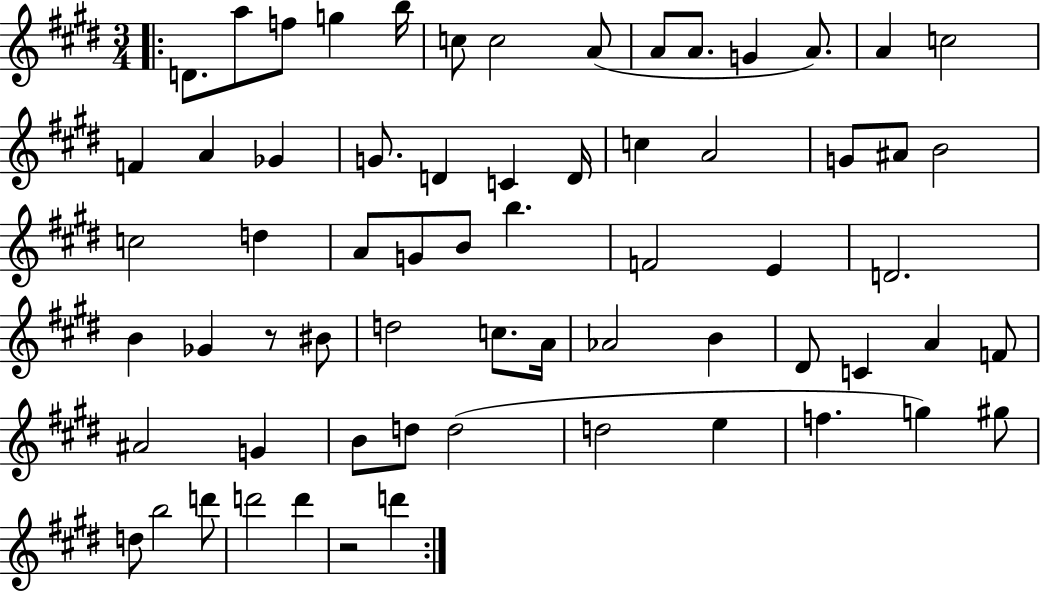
D4/e. A5/e F5/e G5/q B5/s C5/e C5/h A4/e A4/e A4/e. G4/q A4/e. A4/q C5/h F4/q A4/q Gb4/q G4/e. D4/q C4/q D4/s C5/q A4/h G4/e A#4/e B4/h C5/h D5/q A4/e G4/e B4/e B5/q. F4/h E4/q D4/h. B4/q Gb4/q R/e B#4/e D5/h C5/e. A4/s Ab4/h B4/q D#4/e C4/q A4/q F4/e A#4/h G4/q B4/e D5/e D5/h D5/h E5/q F5/q. G5/q G#5/e D5/e B5/h D6/e D6/h D6/q R/h D6/q